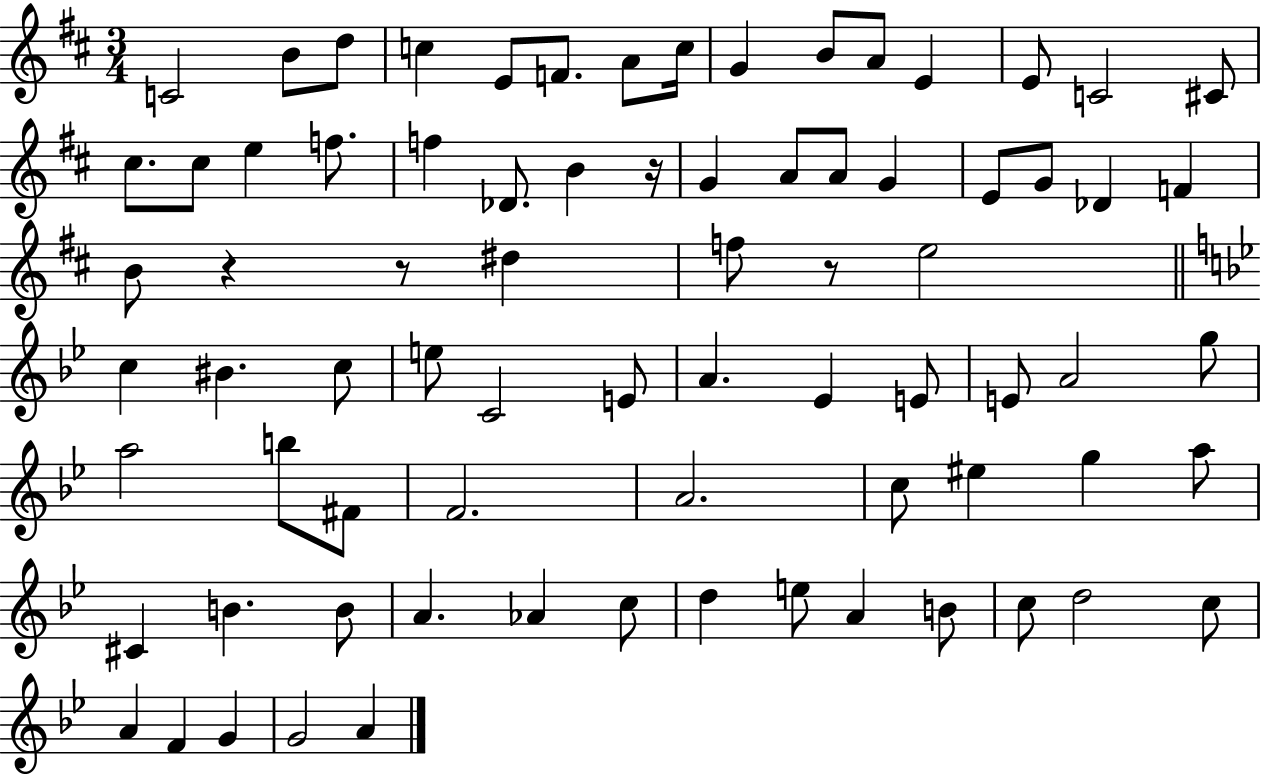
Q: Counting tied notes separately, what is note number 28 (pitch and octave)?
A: G4